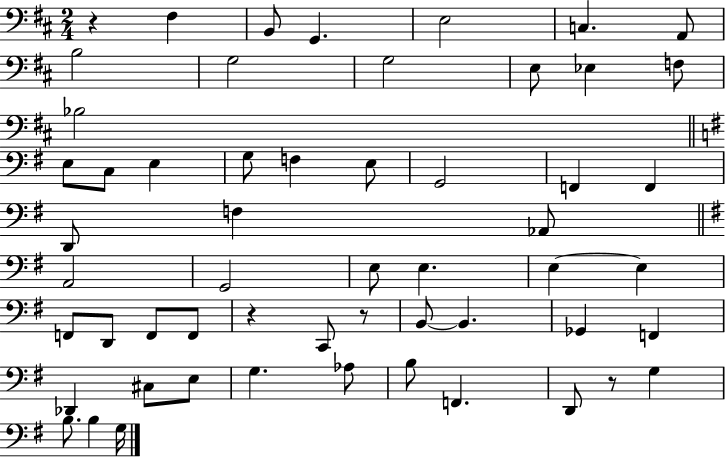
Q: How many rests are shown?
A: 4